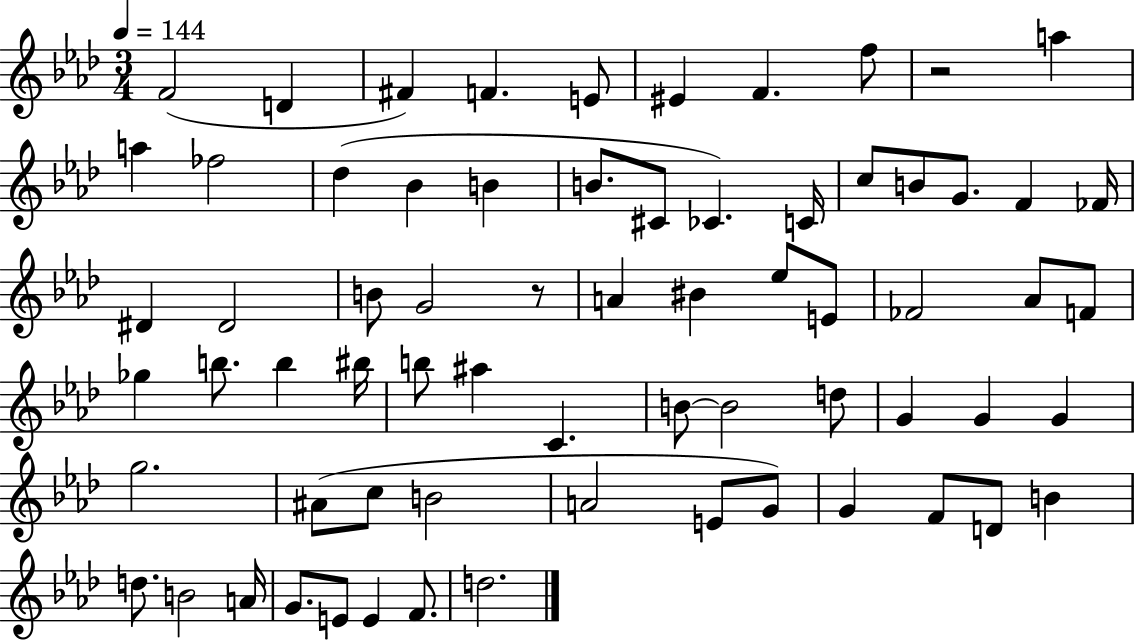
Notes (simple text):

F4/h D4/q F#4/q F4/q. E4/e E#4/q F4/q. F5/e R/h A5/q A5/q Fb5/h Db5/q Bb4/q B4/q B4/e. C#4/e Cb4/q. C4/s C5/e B4/e G4/e. F4/q Fb4/s D#4/q D#4/h B4/e G4/h R/e A4/q B#4/q Eb5/e E4/e Fb4/h Ab4/e F4/e Gb5/q B5/e. B5/q B#5/s B5/e A#5/q C4/q. B4/e B4/h D5/e G4/q G4/q G4/q G5/h. A#4/e C5/e B4/h A4/h E4/e G4/e G4/q F4/e D4/e B4/q D5/e. B4/h A4/s G4/e. E4/e E4/q F4/e. D5/h.